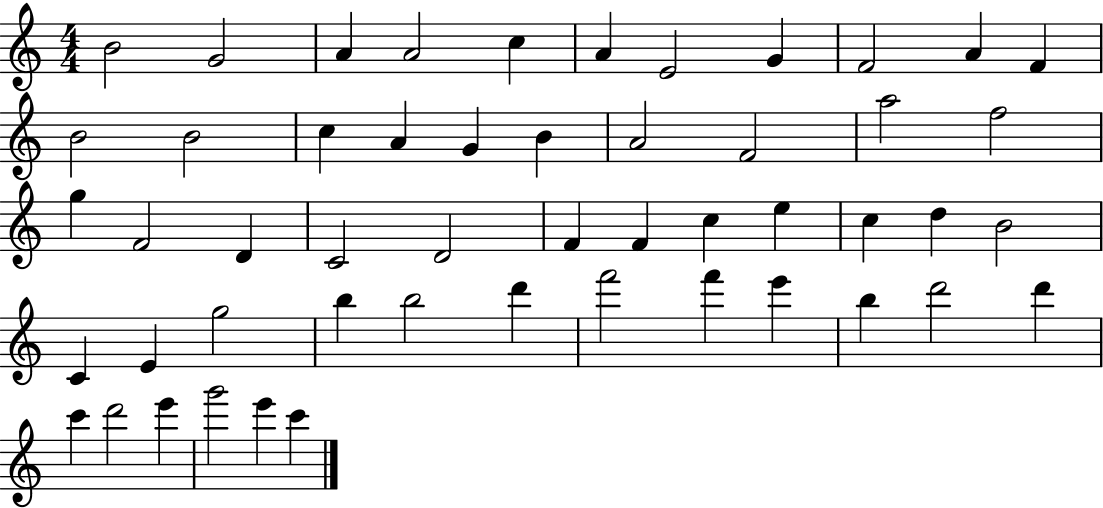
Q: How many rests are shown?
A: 0